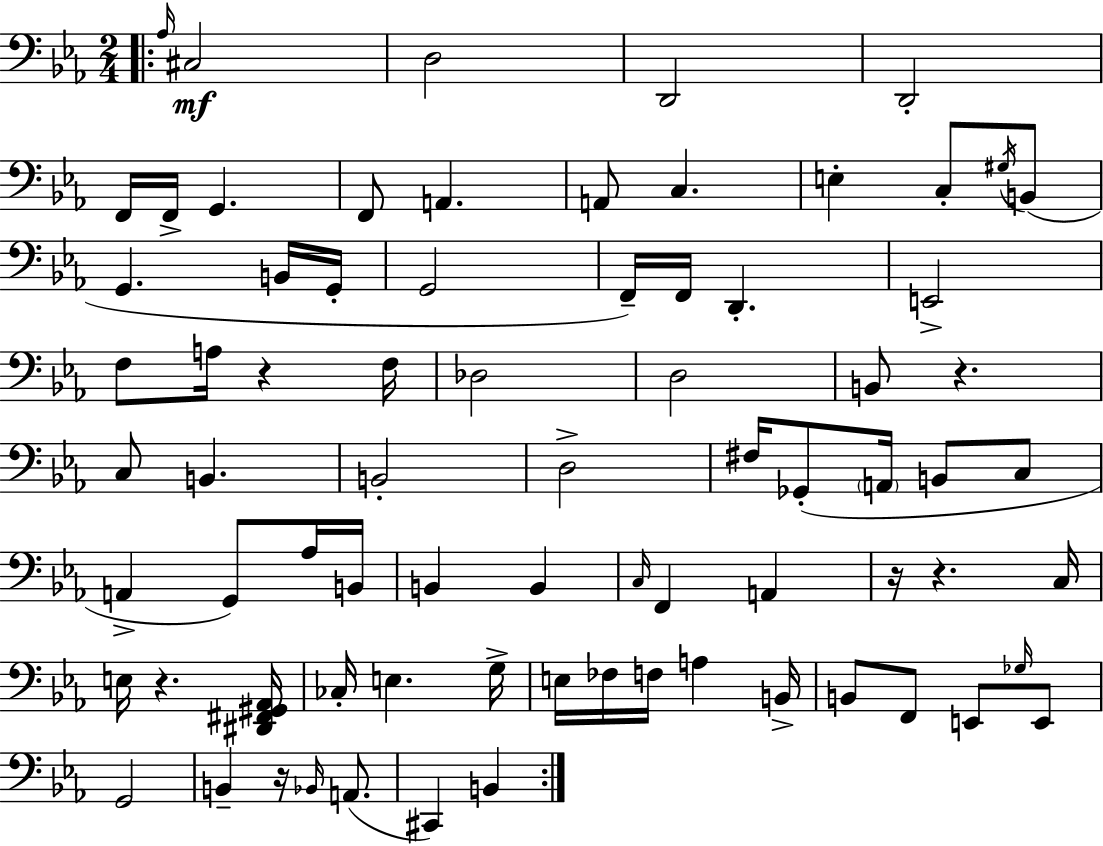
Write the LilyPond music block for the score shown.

{
  \clef bass
  \numericTimeSignature
  \time 2/4
  \key ees \major
  \repeat volta 2 { \bar ".|:" \grace { aes16 }\mf cis2 | d2 | d,2 | d,2-. | \break f,16 f,16-> g,4. | f,8 a,4. | a,8 c4. | e4-. c8-. \acciaccatura { gis16 } b,8( | \break g,4. b,16 g,16-. | g,2 | f,16--) f,16 d,4.-. | e,2-> | \break f8 a16 r4 f16 | des2 | d2 | b,8 r4. | \break c8 b,4. | b,2-. | d2-> | fis16 ges,8-.( \parenthesize a,16 b,8 c8 | \break a,4-> g,8) aes16 b,16 | b,4 b,4 | \grace { c16 } f,4 a,4 | r16 r4. c16 | \break e16 r4. <dis, fis, gis, aes,>16 | ces16-. e4. g16-> | e16 fes16 f16 a4 b,16-> | b,8 f,8 e,8 \grace { ges16 } e,8 | \break g,2 | b,4-- r16 \grace { bes,16 }( a,8. | cis,4) b,4 | }
}